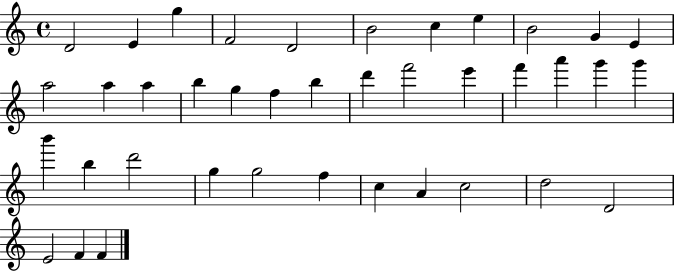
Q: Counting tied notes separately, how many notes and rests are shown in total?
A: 39